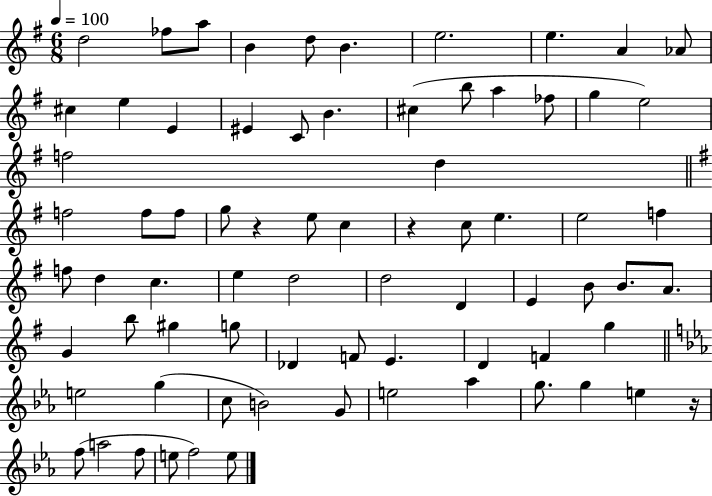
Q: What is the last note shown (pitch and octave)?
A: E5